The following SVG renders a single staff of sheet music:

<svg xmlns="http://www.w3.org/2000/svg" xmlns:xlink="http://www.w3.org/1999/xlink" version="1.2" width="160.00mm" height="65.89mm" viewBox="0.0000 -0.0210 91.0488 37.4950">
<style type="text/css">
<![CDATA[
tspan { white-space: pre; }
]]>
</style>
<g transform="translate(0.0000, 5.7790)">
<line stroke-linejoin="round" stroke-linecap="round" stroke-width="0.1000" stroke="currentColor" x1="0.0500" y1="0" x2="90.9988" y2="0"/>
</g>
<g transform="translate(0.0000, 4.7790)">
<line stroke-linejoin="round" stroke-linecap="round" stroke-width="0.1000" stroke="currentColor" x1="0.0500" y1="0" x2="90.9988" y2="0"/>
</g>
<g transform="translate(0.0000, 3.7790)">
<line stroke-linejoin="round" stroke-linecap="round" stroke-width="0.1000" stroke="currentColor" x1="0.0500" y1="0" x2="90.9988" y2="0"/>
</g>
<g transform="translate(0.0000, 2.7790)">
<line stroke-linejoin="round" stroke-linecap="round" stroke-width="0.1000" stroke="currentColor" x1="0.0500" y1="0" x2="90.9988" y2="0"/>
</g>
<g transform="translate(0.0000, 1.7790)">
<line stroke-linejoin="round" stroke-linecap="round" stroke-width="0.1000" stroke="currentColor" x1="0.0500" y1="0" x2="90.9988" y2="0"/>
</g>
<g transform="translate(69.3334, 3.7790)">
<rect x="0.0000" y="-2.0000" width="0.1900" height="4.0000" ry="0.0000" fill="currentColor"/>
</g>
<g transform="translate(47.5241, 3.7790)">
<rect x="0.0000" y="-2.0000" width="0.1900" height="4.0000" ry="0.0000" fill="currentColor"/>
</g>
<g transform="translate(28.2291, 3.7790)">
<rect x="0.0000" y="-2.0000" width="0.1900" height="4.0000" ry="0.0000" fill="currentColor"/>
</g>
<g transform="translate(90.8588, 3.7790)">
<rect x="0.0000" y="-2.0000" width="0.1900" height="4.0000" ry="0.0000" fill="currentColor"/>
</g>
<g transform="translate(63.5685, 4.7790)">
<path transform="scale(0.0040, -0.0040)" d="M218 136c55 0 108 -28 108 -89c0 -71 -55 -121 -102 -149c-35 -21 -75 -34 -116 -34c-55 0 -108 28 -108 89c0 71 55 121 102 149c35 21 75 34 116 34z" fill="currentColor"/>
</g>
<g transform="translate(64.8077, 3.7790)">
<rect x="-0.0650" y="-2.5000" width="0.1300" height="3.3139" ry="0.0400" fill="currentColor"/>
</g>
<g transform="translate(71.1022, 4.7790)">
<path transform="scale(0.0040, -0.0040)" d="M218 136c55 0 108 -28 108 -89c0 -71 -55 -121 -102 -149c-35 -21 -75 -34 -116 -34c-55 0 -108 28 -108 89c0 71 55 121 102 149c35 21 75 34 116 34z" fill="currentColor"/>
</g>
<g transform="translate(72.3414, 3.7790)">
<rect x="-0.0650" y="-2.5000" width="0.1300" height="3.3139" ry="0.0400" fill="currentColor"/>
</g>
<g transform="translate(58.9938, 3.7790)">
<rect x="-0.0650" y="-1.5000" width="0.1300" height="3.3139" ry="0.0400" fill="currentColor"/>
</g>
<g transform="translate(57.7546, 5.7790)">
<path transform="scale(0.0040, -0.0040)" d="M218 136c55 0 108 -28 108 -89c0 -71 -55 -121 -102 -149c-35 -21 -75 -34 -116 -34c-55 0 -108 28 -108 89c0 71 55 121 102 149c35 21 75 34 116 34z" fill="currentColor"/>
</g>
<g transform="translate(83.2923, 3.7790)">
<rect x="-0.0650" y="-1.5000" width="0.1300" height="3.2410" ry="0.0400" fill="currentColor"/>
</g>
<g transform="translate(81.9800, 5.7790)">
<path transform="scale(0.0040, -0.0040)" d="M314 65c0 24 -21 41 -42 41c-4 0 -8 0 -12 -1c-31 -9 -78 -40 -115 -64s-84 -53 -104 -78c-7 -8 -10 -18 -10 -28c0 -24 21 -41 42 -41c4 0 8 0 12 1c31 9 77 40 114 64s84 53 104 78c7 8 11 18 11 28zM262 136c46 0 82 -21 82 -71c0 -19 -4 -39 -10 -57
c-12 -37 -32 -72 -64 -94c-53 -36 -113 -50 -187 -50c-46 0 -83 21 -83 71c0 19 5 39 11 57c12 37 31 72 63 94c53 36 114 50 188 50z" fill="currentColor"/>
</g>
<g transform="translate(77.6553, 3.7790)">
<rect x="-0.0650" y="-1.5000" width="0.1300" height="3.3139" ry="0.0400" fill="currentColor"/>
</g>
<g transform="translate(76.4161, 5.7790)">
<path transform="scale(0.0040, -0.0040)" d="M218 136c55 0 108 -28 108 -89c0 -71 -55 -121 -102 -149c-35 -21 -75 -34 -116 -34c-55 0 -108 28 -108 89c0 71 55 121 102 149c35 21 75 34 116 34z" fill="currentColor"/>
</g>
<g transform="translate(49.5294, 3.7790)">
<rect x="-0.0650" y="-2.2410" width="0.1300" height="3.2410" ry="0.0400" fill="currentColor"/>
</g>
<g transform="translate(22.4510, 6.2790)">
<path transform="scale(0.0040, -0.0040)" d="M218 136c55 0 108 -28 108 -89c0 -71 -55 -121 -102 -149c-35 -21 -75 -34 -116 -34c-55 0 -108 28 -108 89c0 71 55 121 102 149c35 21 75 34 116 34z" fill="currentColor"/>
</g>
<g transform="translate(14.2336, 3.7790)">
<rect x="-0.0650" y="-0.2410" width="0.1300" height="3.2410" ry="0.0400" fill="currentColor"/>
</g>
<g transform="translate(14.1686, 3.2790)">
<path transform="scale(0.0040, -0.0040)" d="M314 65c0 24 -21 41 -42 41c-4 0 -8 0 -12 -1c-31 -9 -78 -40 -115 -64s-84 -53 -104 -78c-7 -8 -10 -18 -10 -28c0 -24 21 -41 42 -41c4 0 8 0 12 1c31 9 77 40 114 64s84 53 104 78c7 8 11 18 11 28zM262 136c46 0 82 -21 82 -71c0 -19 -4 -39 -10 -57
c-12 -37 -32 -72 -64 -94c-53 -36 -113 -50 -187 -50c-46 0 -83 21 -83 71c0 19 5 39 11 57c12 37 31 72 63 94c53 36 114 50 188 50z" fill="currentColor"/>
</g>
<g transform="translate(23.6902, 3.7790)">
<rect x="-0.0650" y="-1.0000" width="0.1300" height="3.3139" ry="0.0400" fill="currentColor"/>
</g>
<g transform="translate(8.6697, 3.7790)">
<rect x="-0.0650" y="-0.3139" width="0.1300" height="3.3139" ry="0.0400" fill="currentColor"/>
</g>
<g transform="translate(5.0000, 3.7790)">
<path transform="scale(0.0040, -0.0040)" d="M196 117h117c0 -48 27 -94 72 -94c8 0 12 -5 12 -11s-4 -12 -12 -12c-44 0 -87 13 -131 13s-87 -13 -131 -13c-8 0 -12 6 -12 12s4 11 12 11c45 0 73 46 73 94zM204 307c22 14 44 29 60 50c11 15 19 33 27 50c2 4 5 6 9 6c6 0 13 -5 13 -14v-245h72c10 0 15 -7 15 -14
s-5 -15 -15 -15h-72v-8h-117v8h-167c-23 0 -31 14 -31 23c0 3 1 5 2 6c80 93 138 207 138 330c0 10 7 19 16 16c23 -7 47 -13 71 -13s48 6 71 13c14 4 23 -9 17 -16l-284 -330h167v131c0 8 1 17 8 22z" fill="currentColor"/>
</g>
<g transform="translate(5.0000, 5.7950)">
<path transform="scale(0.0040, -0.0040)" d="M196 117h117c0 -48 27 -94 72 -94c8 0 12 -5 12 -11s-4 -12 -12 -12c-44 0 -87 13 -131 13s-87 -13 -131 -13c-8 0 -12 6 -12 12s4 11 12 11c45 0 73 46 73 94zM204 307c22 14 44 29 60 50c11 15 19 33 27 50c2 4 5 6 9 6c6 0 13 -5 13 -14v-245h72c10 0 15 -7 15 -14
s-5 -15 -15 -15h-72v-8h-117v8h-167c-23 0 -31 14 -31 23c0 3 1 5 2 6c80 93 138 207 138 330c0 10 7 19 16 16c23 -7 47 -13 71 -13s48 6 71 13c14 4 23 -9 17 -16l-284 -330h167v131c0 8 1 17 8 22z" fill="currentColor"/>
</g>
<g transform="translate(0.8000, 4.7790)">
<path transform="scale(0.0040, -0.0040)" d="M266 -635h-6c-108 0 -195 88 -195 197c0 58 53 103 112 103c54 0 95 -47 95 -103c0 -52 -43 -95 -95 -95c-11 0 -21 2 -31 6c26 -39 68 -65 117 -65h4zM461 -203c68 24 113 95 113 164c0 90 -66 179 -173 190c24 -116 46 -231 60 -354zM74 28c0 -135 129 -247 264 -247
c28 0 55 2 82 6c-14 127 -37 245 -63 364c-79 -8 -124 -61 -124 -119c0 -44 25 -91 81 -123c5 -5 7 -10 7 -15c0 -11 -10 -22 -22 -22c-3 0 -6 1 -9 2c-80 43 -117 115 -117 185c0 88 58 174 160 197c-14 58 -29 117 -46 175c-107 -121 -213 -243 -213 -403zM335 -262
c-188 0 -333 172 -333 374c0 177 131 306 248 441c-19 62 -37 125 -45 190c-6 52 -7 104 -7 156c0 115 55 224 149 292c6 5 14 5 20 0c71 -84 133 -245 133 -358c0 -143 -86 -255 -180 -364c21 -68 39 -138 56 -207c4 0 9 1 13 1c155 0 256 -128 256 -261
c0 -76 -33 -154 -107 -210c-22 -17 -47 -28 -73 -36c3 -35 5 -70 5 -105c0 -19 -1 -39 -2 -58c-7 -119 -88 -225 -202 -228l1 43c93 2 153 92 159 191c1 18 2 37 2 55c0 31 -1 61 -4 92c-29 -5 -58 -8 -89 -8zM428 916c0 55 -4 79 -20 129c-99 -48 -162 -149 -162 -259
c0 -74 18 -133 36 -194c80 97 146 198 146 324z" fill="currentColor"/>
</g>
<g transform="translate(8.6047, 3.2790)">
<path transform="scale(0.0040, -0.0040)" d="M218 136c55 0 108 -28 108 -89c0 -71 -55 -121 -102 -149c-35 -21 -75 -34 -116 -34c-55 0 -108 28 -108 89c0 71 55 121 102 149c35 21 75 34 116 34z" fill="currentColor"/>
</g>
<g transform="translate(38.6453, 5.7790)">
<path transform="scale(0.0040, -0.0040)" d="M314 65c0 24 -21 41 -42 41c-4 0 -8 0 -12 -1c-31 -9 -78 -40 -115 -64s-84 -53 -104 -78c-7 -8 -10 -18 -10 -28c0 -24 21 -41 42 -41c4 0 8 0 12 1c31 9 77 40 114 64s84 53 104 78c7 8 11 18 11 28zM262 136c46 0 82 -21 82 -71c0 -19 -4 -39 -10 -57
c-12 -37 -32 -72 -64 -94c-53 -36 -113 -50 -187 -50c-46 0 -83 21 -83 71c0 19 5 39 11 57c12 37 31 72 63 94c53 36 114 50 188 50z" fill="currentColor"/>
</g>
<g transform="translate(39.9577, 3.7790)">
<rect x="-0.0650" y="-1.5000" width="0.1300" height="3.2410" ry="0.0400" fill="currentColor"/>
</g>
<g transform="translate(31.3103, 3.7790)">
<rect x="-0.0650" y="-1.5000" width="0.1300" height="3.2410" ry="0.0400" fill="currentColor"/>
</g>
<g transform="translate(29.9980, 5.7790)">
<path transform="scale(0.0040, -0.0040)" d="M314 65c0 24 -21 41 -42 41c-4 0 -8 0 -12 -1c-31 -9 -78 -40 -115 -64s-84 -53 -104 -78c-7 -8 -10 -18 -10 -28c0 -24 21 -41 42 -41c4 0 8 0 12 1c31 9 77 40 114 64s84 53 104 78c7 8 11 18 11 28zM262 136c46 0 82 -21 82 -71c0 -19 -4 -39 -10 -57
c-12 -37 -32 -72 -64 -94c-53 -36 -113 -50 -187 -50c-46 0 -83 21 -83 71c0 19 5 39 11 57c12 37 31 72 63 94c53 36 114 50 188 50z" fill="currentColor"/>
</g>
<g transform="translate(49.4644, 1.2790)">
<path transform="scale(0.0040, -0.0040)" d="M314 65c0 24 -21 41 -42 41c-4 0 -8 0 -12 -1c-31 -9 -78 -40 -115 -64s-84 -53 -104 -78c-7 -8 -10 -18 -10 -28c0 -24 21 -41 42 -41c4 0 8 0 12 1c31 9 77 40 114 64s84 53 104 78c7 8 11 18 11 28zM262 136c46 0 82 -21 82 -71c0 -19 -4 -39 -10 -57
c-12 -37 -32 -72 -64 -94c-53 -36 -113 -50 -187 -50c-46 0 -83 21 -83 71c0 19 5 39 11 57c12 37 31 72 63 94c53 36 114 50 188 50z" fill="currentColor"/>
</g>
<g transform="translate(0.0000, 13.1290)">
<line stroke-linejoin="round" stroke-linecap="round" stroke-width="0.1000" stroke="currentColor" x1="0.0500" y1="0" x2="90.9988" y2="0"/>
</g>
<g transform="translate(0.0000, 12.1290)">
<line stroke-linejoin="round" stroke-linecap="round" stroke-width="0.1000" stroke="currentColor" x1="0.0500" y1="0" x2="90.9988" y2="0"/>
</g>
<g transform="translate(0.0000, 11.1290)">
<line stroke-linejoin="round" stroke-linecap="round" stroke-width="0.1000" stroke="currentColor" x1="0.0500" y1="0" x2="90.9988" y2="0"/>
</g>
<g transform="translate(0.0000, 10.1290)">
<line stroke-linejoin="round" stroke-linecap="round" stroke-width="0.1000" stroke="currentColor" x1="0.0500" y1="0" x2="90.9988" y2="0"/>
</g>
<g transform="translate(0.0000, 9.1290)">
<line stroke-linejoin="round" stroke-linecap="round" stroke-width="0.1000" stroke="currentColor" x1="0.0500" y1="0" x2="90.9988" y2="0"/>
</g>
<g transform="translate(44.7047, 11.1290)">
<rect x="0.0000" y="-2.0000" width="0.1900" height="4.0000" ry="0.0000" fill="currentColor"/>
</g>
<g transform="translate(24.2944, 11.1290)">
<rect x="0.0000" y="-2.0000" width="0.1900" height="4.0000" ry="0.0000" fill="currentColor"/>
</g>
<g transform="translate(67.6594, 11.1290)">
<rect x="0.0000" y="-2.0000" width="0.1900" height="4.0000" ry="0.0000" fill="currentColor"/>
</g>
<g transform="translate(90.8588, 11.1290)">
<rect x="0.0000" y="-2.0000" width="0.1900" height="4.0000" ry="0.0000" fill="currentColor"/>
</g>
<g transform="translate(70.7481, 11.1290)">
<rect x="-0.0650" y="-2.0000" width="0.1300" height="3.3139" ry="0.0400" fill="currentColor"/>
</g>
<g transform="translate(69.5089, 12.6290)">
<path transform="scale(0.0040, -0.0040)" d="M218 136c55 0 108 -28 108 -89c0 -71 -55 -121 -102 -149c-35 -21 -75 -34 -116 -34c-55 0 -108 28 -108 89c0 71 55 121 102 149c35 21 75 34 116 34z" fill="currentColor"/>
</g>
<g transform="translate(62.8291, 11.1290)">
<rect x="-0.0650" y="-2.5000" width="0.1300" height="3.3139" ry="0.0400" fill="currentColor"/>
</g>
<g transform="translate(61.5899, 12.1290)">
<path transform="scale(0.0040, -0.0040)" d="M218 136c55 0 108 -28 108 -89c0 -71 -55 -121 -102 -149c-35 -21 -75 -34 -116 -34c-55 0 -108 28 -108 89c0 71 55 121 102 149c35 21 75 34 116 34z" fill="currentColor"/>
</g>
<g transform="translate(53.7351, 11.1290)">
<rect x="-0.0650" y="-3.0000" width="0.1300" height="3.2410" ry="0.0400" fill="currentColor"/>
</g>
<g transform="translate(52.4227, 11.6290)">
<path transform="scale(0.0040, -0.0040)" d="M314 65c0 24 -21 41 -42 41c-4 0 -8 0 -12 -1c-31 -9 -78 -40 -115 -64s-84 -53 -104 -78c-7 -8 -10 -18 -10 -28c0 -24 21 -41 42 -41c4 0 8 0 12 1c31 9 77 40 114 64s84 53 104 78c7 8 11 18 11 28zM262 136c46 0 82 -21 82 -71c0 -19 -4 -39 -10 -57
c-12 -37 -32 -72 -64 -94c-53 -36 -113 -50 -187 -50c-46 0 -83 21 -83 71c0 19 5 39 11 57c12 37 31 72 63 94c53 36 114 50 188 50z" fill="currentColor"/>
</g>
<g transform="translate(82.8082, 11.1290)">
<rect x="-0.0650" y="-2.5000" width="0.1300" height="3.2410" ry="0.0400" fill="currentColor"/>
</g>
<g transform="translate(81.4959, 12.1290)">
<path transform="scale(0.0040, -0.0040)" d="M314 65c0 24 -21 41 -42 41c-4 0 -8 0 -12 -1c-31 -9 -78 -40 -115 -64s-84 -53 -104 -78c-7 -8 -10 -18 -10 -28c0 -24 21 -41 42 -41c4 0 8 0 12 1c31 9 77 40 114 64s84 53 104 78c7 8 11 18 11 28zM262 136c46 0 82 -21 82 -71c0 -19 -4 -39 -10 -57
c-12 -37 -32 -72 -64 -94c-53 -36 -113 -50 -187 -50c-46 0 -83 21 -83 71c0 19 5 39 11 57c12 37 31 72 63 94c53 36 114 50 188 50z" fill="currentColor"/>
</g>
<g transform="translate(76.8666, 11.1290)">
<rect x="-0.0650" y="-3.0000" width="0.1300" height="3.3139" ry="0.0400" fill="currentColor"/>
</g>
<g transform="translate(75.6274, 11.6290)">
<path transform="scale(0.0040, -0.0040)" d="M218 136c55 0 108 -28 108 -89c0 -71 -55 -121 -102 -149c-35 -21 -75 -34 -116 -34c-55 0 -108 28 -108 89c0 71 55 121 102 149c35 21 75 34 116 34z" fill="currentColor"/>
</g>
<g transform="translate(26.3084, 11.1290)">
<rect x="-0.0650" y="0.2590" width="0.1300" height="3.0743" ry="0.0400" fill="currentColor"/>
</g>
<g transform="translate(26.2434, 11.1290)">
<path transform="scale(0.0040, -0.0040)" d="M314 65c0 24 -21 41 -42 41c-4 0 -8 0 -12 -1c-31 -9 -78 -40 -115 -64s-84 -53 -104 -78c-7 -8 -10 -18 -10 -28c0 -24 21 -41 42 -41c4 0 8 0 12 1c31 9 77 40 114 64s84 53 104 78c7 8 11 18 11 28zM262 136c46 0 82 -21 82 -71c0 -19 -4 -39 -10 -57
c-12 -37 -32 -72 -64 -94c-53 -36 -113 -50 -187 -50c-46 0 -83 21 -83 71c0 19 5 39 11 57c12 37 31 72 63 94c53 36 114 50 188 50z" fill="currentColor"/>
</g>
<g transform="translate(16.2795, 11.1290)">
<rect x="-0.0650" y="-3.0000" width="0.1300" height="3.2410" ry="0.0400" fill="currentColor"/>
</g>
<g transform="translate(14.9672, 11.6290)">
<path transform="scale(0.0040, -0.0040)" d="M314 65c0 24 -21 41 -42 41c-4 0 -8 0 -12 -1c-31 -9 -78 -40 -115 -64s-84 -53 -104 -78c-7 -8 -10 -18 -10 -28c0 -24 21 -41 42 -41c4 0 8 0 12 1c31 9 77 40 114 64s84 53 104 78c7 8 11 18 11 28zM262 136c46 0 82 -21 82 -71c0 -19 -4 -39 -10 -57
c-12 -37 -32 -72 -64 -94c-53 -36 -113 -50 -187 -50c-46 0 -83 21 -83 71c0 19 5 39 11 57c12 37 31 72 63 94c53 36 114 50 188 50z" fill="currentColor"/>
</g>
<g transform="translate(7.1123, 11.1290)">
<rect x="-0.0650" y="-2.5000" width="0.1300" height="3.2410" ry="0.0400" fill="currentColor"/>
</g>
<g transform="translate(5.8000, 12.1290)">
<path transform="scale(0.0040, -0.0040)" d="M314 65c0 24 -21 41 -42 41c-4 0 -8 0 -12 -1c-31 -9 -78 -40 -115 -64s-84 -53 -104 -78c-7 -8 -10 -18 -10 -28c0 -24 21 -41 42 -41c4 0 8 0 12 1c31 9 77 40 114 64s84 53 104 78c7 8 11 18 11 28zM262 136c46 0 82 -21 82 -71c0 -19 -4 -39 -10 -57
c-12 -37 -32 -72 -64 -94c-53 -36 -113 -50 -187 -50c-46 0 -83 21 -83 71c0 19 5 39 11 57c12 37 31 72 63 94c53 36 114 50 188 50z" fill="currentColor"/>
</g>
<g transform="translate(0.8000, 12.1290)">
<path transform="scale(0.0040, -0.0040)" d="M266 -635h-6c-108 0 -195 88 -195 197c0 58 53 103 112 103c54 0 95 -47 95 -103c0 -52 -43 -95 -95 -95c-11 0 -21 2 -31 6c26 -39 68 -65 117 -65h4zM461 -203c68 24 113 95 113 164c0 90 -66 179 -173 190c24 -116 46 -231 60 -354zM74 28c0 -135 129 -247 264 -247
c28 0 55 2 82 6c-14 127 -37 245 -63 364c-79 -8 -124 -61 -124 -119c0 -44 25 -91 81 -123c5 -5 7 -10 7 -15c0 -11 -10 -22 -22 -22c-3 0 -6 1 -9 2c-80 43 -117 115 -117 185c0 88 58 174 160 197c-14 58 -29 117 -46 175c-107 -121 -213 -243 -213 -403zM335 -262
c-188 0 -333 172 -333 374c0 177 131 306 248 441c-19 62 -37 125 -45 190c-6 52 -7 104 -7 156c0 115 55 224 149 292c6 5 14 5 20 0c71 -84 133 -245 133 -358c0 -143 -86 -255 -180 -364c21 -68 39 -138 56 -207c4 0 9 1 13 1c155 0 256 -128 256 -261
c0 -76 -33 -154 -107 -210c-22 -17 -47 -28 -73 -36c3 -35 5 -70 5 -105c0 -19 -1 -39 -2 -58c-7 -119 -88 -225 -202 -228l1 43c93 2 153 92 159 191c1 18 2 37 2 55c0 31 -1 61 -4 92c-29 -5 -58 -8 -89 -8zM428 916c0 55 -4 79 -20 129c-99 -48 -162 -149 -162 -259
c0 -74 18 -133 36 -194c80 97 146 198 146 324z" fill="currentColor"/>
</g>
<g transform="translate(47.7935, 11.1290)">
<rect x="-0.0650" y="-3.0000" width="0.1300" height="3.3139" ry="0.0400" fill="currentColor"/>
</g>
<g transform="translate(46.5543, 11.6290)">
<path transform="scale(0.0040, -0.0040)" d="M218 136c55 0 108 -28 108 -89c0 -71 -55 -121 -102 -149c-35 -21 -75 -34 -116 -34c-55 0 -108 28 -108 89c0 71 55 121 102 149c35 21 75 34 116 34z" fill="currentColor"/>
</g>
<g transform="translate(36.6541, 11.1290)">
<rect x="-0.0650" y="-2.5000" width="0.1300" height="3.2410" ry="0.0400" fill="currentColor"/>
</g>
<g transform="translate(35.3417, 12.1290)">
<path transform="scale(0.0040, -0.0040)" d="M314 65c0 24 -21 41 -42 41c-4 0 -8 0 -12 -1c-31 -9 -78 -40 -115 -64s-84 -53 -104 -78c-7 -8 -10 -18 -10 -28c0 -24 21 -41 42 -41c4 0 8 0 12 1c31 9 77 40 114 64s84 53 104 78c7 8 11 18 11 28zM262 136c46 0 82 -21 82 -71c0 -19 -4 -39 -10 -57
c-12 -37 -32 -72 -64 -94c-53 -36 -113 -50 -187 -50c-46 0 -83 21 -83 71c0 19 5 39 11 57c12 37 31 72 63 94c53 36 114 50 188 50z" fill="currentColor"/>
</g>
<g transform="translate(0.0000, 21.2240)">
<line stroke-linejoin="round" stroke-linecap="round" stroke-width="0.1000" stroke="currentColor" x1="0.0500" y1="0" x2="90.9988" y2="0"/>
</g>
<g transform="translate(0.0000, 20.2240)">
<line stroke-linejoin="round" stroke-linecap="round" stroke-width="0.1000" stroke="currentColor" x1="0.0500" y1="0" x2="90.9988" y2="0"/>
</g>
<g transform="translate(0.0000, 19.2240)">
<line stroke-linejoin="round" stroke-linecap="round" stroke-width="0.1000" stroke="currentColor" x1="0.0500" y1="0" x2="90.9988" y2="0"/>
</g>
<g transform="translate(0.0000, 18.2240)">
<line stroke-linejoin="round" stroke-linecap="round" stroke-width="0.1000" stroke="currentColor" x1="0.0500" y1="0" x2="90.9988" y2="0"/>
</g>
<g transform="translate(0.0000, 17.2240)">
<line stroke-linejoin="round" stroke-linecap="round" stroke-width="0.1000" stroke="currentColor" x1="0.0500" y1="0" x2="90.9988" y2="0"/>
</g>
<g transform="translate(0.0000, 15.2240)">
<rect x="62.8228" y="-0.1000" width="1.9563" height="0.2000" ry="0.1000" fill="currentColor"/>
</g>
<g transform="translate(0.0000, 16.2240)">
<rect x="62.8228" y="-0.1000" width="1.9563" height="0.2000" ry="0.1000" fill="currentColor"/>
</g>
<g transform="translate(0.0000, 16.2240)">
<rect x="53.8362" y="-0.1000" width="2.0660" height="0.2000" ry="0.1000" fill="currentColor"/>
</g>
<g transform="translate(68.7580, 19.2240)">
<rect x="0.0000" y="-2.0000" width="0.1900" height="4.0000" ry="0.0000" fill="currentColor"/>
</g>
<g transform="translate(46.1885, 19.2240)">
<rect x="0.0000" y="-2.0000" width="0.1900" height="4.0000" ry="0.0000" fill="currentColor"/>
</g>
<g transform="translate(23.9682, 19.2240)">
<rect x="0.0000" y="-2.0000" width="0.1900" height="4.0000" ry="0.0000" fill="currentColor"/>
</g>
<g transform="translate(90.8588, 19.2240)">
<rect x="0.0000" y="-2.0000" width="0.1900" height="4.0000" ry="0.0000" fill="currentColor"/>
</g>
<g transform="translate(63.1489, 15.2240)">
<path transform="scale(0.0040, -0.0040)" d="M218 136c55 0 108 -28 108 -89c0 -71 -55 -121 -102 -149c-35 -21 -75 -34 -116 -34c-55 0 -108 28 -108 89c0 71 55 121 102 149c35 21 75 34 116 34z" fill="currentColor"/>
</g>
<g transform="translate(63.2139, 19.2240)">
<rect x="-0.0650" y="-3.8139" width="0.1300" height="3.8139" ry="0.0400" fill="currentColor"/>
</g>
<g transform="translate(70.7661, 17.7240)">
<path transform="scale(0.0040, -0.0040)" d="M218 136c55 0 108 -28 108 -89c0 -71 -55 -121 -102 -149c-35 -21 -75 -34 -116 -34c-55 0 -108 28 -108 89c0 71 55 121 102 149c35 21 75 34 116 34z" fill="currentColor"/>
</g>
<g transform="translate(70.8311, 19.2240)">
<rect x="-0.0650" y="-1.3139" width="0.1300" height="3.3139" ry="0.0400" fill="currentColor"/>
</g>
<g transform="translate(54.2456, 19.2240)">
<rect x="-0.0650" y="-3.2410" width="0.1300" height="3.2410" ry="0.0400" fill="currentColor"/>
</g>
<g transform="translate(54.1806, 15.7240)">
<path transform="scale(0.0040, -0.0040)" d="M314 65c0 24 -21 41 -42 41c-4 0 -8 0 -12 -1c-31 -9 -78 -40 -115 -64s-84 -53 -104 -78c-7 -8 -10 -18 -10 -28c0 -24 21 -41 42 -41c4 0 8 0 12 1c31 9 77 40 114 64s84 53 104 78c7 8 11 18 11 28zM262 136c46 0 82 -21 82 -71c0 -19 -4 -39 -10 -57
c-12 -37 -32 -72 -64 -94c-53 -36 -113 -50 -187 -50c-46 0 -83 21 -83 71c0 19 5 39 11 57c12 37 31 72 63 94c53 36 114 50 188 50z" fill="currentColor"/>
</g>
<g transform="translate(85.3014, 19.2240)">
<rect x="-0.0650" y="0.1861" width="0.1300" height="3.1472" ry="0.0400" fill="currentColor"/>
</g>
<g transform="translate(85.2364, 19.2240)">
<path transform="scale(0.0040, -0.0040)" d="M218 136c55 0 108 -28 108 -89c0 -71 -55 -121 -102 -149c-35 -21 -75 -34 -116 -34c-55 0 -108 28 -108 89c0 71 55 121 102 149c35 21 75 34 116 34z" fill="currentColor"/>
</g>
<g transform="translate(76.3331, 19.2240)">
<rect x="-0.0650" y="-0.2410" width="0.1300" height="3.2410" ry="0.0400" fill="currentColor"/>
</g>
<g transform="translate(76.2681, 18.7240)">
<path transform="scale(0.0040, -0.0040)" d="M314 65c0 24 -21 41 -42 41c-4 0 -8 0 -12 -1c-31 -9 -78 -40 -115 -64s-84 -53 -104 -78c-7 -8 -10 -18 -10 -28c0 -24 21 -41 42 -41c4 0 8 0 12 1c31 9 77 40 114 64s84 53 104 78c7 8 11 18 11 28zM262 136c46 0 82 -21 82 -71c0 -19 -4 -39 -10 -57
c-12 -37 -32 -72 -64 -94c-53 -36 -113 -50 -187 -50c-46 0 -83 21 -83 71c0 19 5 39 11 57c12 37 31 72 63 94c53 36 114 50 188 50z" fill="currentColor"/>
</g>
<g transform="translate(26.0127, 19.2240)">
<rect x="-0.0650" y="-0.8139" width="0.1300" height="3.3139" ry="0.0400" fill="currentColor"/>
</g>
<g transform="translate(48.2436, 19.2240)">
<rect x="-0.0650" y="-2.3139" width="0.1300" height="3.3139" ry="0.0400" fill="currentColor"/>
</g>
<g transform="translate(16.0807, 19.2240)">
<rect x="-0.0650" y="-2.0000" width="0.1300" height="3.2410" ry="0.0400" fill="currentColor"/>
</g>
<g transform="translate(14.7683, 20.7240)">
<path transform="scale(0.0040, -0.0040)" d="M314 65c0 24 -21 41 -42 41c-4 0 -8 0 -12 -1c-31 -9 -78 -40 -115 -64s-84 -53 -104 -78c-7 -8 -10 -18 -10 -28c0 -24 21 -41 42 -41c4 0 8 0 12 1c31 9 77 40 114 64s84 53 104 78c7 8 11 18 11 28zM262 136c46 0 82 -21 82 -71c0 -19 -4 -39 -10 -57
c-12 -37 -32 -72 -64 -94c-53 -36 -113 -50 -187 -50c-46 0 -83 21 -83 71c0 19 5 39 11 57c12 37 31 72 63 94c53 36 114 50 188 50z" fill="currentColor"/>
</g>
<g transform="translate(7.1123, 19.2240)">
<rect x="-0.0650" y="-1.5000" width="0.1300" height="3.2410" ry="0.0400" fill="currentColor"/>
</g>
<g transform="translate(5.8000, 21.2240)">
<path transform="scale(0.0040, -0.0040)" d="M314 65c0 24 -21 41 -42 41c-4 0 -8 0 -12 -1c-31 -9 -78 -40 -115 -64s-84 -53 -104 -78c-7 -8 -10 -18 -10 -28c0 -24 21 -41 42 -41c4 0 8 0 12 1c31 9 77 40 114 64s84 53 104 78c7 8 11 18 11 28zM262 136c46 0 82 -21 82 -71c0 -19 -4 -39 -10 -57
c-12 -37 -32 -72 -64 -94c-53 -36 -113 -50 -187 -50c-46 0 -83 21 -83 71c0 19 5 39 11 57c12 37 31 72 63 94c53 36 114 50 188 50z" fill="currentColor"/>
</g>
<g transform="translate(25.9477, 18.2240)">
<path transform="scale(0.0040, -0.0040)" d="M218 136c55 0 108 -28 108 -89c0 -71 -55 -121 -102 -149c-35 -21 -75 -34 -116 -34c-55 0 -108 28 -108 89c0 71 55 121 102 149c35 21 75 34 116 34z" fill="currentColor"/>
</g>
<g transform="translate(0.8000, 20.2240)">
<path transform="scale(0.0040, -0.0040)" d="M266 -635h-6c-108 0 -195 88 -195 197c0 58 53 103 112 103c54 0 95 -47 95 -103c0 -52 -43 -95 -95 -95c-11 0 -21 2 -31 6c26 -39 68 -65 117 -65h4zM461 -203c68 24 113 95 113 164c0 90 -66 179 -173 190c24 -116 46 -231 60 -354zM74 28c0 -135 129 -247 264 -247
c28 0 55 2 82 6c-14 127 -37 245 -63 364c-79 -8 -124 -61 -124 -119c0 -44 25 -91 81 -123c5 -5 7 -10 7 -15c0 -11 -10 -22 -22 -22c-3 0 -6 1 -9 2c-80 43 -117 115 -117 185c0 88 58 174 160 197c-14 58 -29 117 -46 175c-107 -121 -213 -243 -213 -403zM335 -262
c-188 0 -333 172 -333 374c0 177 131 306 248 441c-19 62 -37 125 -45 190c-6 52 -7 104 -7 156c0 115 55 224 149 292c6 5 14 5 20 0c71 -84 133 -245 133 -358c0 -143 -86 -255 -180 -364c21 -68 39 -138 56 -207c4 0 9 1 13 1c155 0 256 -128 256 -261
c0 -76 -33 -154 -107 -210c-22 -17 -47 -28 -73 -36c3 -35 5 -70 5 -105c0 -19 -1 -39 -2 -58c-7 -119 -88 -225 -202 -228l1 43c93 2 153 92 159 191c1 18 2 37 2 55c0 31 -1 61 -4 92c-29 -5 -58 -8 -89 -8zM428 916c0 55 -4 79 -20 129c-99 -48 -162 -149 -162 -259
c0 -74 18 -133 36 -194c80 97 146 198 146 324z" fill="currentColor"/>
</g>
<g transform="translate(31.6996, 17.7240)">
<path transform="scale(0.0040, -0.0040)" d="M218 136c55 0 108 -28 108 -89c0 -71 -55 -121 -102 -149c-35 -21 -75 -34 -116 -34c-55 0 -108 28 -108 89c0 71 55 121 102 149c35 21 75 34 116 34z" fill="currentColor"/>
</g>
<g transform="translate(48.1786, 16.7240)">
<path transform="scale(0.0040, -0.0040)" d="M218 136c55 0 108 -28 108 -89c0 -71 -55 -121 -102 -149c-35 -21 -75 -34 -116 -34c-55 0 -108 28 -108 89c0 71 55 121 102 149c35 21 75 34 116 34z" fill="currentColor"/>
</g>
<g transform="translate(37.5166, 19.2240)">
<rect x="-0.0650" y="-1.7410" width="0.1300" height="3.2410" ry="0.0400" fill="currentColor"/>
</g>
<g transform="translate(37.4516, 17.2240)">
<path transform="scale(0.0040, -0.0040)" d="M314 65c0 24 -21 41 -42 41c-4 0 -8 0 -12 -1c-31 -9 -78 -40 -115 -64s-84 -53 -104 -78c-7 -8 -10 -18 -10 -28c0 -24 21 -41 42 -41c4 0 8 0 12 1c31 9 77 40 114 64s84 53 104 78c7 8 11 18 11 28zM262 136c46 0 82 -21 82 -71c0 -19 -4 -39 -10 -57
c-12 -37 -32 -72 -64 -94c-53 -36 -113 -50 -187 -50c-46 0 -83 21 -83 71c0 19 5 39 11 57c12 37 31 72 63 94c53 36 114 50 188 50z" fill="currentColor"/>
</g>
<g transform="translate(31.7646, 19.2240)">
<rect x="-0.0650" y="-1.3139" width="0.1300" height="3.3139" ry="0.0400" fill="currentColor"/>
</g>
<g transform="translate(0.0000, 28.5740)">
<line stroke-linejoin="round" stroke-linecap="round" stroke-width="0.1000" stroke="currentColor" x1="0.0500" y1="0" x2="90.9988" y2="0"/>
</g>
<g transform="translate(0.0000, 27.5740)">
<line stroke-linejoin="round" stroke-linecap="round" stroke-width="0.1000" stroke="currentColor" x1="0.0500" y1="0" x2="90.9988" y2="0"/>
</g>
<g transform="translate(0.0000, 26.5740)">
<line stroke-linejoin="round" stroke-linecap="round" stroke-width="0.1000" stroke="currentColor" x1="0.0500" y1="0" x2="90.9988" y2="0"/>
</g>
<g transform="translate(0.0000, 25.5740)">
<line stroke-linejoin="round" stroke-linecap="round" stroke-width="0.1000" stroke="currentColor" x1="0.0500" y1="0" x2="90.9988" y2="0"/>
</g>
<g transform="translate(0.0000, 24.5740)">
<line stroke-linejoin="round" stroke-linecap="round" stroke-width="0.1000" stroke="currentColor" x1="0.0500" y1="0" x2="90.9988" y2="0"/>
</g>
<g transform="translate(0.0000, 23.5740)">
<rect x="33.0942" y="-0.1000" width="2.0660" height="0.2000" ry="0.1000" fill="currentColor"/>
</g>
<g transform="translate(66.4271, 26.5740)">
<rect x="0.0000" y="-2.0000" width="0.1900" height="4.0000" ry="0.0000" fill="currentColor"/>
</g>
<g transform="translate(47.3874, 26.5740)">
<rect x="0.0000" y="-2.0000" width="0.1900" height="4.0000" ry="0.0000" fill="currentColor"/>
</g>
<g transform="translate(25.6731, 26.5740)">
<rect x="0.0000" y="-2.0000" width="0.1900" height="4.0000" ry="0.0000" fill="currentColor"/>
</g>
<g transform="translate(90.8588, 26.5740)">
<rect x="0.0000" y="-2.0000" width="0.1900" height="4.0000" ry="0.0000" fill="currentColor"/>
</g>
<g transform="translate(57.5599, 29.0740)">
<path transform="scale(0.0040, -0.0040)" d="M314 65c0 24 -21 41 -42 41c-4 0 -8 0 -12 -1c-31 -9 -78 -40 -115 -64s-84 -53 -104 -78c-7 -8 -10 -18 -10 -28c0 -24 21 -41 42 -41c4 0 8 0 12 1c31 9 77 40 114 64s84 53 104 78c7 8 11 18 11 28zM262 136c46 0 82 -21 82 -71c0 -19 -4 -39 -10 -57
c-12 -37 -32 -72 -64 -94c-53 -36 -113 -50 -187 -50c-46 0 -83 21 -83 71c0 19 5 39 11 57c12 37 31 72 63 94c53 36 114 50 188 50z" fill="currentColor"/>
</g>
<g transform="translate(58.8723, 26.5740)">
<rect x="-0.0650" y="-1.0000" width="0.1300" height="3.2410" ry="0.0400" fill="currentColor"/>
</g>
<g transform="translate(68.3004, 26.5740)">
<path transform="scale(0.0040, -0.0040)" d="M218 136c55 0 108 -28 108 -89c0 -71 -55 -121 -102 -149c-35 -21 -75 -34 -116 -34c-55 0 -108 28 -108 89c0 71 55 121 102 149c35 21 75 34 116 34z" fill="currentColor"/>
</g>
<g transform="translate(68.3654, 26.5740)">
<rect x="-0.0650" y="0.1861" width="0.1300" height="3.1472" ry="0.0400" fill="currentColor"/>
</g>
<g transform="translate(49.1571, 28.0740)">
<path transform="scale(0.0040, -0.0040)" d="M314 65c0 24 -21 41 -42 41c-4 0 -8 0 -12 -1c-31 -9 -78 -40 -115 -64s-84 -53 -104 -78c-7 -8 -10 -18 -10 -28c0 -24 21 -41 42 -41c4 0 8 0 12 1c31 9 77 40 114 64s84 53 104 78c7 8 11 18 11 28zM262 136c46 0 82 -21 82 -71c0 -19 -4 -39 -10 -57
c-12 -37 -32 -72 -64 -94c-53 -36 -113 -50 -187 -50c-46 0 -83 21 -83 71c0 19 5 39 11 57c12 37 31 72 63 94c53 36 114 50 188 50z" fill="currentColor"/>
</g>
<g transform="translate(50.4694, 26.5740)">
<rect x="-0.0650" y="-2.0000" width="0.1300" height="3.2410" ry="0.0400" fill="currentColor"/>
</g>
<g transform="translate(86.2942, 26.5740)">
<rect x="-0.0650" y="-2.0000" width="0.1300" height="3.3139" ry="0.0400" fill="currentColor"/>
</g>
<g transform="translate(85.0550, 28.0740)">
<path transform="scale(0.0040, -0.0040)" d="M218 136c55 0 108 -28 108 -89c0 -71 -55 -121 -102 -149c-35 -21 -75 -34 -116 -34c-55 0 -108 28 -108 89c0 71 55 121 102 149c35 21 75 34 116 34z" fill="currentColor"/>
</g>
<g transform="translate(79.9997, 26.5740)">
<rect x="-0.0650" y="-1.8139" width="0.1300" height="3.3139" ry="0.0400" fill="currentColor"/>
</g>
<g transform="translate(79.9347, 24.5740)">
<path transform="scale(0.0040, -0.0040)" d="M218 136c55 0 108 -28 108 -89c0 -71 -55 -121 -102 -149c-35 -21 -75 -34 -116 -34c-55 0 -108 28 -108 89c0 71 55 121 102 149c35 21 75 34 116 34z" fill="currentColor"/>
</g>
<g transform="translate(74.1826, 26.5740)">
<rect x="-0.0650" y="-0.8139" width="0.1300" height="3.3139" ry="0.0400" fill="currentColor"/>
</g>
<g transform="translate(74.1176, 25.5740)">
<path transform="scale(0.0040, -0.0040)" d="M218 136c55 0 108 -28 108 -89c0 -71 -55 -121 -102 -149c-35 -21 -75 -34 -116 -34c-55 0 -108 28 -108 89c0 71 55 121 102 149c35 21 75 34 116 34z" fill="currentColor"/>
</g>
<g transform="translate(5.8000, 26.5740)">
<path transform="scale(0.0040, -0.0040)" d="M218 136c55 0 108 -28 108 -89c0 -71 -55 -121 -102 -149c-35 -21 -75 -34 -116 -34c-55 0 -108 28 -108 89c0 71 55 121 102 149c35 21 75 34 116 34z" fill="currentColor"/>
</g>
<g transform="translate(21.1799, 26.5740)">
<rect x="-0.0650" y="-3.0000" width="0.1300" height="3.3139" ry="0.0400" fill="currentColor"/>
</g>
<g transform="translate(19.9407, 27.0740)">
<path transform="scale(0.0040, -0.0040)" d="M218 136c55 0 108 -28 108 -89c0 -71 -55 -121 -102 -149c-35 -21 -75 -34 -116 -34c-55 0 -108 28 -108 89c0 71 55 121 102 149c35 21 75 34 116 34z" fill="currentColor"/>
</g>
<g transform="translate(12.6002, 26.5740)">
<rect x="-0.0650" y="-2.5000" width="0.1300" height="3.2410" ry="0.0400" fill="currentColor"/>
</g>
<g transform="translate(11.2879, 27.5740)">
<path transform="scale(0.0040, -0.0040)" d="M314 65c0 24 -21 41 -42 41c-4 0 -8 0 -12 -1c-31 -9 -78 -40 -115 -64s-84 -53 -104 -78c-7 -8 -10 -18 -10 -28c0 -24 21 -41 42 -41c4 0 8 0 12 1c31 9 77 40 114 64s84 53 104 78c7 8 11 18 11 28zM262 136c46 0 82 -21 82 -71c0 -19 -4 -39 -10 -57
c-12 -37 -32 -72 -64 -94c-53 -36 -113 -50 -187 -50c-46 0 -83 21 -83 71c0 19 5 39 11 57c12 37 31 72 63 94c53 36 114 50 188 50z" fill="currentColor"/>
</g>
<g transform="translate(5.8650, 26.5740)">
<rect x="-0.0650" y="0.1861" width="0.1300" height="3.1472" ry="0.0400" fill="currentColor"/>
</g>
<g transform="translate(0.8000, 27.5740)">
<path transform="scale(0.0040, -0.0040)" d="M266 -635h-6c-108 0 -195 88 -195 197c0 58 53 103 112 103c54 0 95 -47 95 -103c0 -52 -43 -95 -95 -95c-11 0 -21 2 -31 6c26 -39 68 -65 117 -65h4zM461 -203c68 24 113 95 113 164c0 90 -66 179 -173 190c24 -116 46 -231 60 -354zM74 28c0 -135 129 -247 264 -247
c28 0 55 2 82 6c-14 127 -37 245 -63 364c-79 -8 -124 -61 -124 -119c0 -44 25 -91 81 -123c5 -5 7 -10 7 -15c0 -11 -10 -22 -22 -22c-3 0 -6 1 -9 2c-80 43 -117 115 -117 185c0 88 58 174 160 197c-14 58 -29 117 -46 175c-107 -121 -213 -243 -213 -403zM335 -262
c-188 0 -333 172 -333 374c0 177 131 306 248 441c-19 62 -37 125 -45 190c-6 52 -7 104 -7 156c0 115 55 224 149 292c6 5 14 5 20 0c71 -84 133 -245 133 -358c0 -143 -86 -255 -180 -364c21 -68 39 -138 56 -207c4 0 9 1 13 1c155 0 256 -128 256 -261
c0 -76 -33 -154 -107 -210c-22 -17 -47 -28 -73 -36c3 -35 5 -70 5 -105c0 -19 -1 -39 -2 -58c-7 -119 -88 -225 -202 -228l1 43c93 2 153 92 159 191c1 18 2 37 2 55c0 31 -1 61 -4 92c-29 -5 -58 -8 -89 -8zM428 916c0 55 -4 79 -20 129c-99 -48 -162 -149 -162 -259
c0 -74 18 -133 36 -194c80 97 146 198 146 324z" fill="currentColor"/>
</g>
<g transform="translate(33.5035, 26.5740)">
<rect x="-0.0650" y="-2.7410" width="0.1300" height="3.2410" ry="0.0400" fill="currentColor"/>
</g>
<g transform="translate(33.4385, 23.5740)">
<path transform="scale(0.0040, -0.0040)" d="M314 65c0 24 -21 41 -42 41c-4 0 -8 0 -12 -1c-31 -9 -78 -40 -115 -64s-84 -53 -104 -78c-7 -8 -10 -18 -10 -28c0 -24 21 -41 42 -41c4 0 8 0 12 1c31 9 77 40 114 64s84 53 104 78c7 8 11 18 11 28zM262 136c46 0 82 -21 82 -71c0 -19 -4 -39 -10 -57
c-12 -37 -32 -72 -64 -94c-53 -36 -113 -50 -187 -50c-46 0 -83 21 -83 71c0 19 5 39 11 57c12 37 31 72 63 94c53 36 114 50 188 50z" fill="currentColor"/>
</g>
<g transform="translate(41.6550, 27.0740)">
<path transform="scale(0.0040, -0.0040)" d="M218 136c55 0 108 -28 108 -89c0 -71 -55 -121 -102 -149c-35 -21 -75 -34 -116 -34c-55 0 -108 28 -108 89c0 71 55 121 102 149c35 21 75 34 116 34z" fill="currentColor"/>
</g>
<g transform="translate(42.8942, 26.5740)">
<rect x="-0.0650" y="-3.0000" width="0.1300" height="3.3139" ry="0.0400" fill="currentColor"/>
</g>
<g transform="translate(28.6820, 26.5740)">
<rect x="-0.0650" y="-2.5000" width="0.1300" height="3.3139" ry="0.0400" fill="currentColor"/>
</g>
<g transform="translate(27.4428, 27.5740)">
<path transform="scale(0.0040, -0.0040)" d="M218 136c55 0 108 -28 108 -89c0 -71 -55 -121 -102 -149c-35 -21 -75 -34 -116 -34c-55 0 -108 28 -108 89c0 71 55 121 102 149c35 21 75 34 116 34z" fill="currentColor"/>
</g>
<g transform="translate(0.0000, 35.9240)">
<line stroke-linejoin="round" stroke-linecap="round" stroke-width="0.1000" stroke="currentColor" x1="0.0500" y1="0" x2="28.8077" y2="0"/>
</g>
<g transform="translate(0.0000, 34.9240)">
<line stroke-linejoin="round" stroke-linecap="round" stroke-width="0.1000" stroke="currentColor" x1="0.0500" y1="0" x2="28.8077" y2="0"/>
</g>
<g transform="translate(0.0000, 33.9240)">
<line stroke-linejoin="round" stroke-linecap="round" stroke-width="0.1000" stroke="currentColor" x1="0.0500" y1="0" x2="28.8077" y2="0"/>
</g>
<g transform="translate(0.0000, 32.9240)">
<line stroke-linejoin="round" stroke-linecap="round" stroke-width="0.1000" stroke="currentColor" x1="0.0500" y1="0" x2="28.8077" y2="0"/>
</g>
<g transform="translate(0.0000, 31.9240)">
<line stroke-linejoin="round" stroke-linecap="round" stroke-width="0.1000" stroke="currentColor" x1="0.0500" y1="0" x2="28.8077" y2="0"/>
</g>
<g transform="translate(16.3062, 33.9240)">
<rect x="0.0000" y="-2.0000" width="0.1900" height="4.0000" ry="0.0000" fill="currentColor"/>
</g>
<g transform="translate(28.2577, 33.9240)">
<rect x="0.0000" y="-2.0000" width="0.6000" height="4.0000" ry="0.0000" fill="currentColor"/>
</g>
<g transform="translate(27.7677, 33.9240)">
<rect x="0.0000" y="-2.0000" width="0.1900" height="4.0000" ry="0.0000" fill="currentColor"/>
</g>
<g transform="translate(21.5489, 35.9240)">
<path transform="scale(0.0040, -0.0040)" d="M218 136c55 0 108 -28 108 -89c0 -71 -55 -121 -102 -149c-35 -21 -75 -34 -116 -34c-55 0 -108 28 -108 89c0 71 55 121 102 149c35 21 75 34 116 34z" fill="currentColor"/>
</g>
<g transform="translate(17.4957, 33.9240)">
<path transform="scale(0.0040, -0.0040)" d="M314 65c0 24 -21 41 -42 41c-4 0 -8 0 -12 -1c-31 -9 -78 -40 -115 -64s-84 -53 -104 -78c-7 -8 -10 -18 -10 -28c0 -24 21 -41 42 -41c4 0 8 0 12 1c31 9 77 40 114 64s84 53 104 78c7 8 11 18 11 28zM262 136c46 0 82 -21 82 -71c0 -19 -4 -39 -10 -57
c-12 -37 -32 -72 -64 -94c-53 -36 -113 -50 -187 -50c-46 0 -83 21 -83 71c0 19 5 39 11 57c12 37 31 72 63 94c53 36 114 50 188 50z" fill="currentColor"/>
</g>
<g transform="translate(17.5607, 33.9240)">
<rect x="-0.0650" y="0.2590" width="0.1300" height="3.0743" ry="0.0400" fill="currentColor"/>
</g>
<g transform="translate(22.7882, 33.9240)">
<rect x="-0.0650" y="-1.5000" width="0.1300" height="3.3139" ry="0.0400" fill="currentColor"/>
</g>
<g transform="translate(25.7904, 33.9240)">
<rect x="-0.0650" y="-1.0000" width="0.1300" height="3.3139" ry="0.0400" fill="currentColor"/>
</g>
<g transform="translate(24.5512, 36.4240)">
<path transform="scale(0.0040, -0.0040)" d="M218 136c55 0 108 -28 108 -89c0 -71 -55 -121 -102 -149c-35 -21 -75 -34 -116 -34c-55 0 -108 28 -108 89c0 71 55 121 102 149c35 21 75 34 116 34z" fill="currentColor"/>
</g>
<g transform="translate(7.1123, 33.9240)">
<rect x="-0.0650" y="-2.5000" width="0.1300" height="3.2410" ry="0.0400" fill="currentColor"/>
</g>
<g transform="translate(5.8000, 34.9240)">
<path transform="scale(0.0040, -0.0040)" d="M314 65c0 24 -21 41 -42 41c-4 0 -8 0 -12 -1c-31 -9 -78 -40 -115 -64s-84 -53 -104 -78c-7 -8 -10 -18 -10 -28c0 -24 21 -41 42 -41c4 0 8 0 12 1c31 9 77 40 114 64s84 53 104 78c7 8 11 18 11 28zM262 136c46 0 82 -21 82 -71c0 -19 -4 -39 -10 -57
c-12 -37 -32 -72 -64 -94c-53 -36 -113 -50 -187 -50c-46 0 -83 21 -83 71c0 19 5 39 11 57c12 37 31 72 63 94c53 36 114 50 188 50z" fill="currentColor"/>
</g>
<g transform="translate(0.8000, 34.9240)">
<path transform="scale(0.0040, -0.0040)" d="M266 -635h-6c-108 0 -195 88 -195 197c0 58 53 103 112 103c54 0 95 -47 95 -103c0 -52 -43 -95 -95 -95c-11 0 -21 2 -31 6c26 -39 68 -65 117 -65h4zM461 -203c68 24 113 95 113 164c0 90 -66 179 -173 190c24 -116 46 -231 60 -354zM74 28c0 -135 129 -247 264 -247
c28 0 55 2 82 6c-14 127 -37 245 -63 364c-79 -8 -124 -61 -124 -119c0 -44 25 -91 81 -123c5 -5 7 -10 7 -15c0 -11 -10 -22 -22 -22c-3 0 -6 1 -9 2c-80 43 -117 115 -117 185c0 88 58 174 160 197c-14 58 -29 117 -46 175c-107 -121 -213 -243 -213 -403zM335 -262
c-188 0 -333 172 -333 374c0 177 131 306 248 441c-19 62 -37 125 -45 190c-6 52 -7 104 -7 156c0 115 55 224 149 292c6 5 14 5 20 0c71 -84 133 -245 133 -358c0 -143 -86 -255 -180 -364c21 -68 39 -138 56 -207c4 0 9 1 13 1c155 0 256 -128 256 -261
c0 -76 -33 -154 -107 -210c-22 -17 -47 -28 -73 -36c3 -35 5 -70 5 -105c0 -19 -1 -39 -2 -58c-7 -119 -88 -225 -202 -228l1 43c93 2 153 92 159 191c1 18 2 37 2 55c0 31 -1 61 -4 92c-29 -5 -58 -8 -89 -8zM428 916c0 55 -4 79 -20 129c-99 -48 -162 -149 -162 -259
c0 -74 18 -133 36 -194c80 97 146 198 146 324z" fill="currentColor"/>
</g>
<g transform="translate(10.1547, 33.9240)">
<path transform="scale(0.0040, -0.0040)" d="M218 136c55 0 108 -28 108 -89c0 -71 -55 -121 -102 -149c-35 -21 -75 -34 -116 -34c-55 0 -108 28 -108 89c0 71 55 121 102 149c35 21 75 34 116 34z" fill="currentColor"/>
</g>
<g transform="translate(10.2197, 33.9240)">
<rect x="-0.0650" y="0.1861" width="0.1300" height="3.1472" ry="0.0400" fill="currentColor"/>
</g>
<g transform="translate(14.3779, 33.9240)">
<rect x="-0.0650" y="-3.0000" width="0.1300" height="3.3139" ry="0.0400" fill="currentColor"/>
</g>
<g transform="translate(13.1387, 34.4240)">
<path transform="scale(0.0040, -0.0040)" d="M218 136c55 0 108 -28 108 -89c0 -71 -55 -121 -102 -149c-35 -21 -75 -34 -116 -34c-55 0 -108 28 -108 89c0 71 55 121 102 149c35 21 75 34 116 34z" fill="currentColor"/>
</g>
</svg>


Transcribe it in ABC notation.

X:1
T:
M:4/4
L:1/8
K:C
c2 c4 D2 | E4 E4 | g4 E2 G2 | G2 E2 E4 |
G4 A4 | B4 G4 | A2 A4 G2 | F2 A2 G4 |
E4 F4 | d2 e2 f4 | g2 b4 c'2 | e2 c4 B2 |
B2 G4 A2 | G2 a4 A2 | F4 D4 | B2 d2 f2 F2 |
G4 B2 A2 | B4 E2 D2 |]